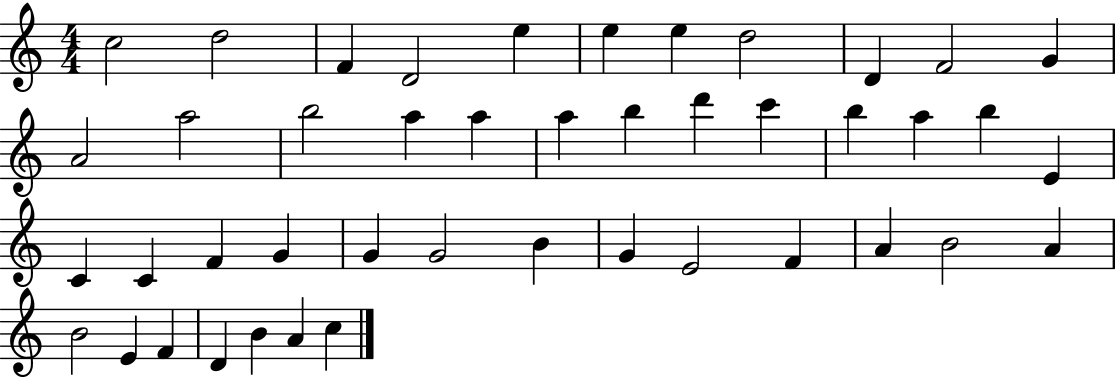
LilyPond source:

{
  \clef treble
  \numericTimeSignature
  \time 4/4
  \key c \major
  c''2 d''2 | f'4 d'2 e''4 | e''4 e''4 d''2 | d'4 f'2 g'4 | \break a'2 a''2 | b''2 a''4 a''4 | a''4 b''4 d'''4 c'''4 | b''4 a''4 b''4 e'4 | \break c'4 c'4 f'4 g'4 | g'4 g'2 b'4 | g'4 e'2 f'4 | a'4 b'2 a'4 | \break b'2 e'4 f'4 | d'4 b'4 a'4 c''4 | \bar "|."
}